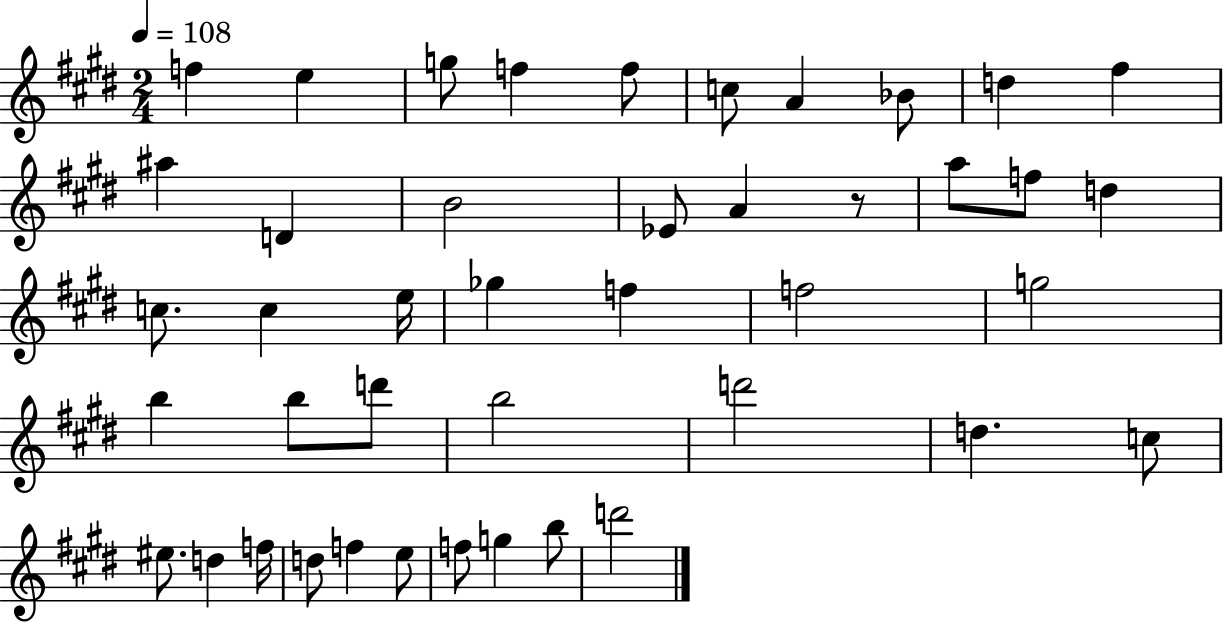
{
  \clef treble
  \numericTimeSignature
  \time 2/4
  \key e \major
  \tempo 4 = 108
  f''4 e''4 | g''8 f''4 f''8 | c''8 a'4 bes'8 | d''4 fis''4 | \break ais''4 d'4 | b'2 | ees'8 a'4 r8 | a''8 f''8 d''4 | \break c''8. c''4 e''16 | ges''4 f''4 | f''2 | g''2 | \break b''4 b''8 d'''8 | b''2 | d'''2 | d''4. c''8 | \break eis''8. d''4 f''16 | d''8 f''4 e''8 | f''8 g''4 b''8 | d'''2 | \break \bar "|."
}